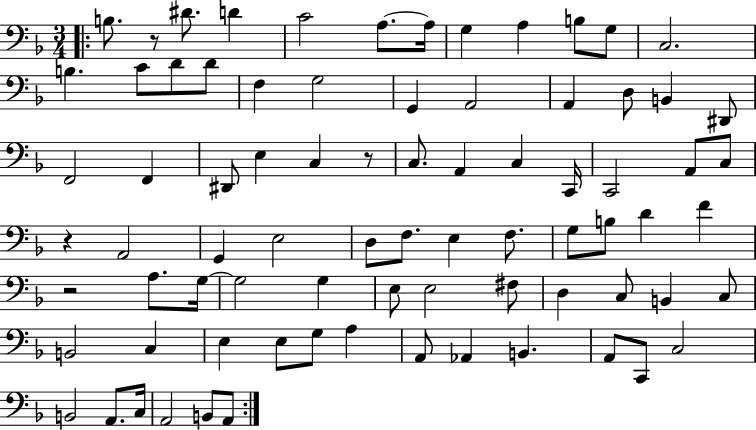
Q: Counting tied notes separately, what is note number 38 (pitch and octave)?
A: E3